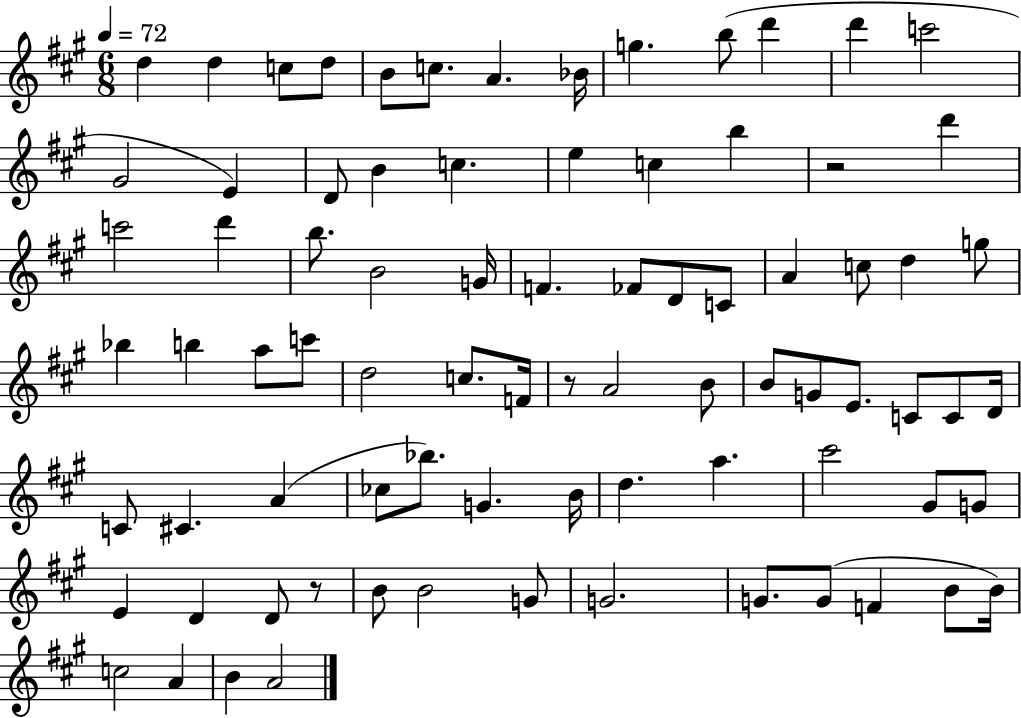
D5/q D5/q C5/e D5/e B4/e C5/e. A4/q. Bb4/s G5/q. B5/e D6/q D6/q C6/h G#4/h E4/q D4/e B4/q C5/q. E5/q C5/q B5/q R/h D6/q C6/h D6/q B5/e. B4/h G4/s F4/q. Fb4/e D4/e C4/e A4/q C5/e D5/q G5/e Bb5/q B5/q A5/e C6/e D5/h C5/e. F4/s R/e A4/h B4/e B4/e G4/e E4/e. C4/e C4/e D4/s C4/e C#4/q. A4/q Cb5/e Bb5/e. G4/q. B4/s D5/q. A5/q. C#6/h G#4/e G4/e E4/q D4/q D4/e R/e B4/e B4/h G4/e G4/h. G4/e. G4/e F4/q B4/e B4/s C5/h A4/q B4/q A4/h